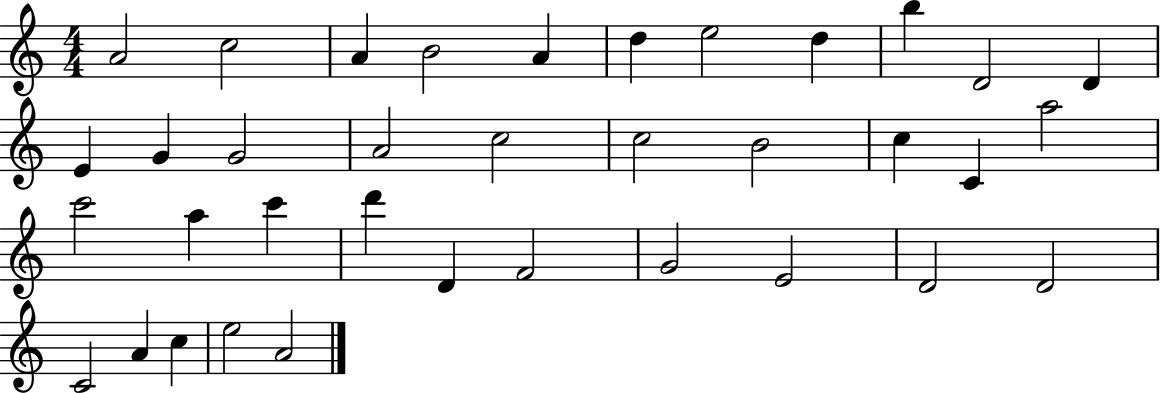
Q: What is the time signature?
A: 4/4